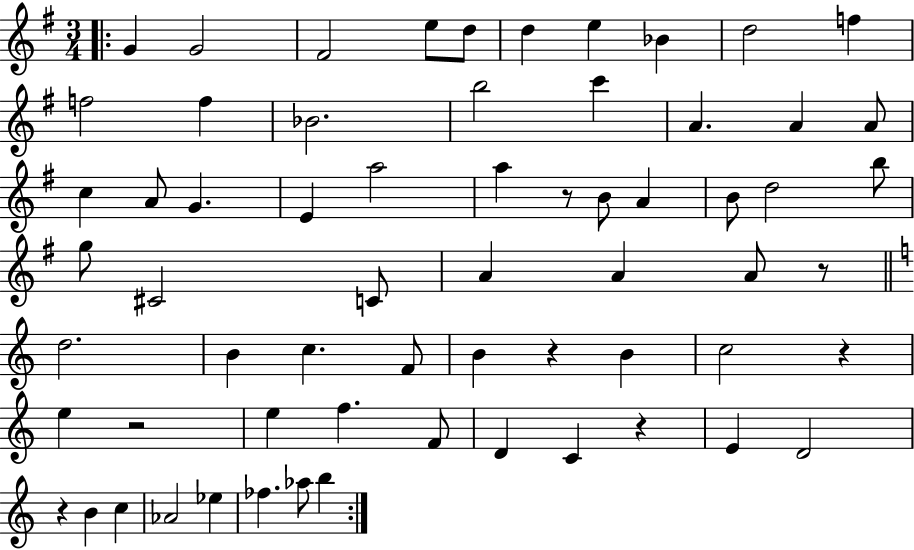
X:1
T:
M:3/4
L:1/8
K:G
|: G2 G4 | F4 e d | d2 e2 _B2 | d4 =f2 |
=f4 =f2 | _B6 | b4 c'2 | A3 A2 A |
c2 A G3 | E2 a4 | a2 z B A2 | B d4 b |
g ^C4 =C | A2 A2 A z ||
K:C
d6 | B2 c3 F | B2 z2 B2 | c4 z2 |
e2 z4 | e2 f3 F | D2 C2 z2 | E2 D4 |
z2 B2 c2 | _A4 _e2 | _f3 _a b2 :|